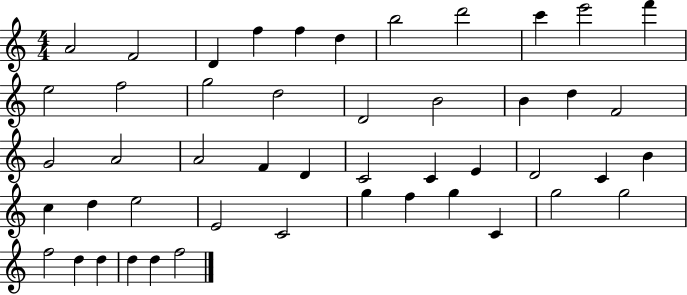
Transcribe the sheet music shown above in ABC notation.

X:1
T:
M:4/4
L:1/8
K:C
A4 F4 | D2 f2 f2 d2 | b4 d'4 | c'2 e'4 f'2 |
e4 f4 | g4 d4 | D4 B4 | B2 d2 F4 |
G4 A4 | A4 F2 D2 | C4 C2 E2 | D4 C2 B2 |
c2 d2 e4 | E4 C4 | g2 f2 g2 C2 | g4 g4 |
f4 d2 d2 | d2 d2 f4 |]